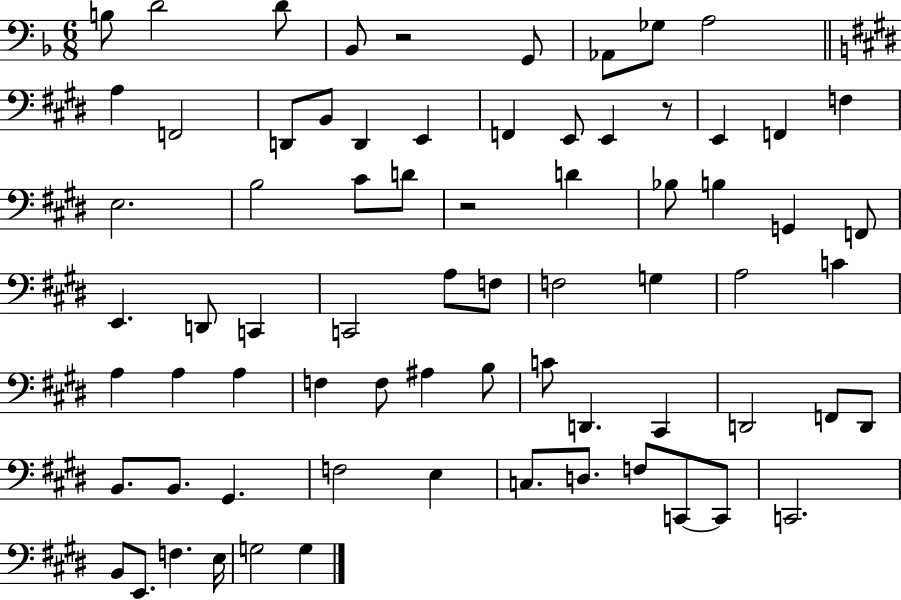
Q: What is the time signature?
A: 6/8